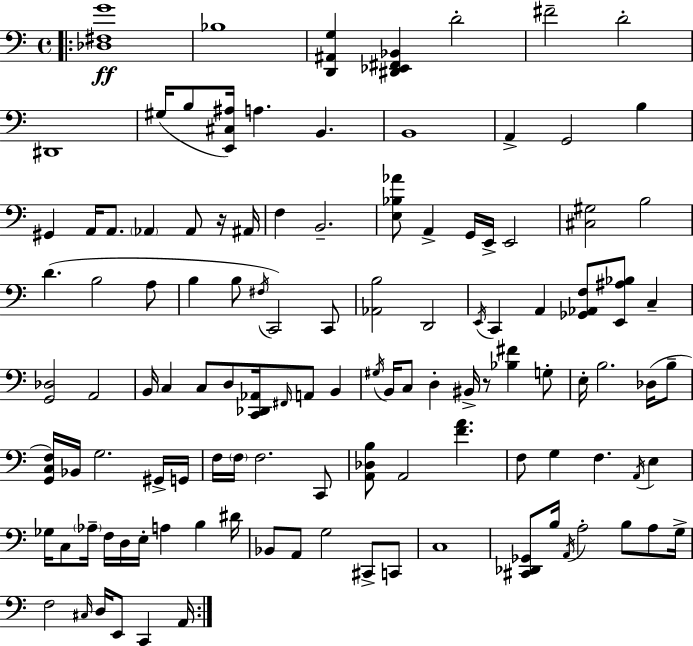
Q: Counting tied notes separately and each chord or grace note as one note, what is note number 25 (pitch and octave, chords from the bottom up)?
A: B2